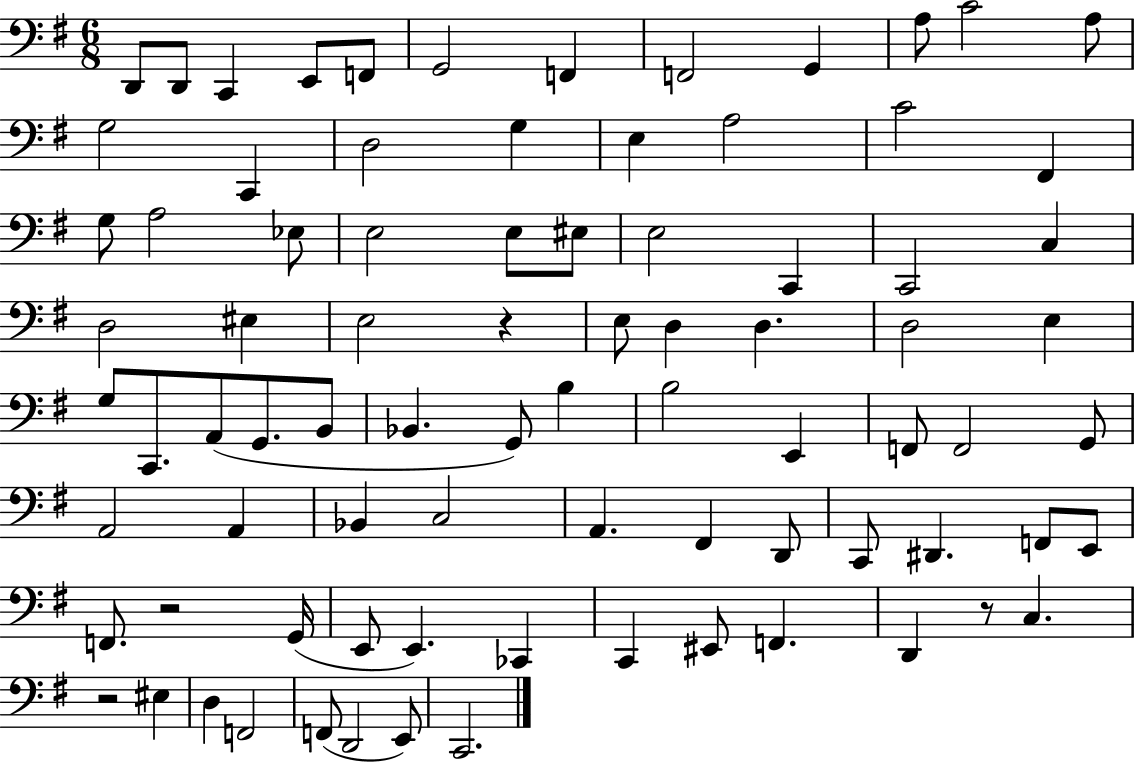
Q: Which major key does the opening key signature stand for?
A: G major